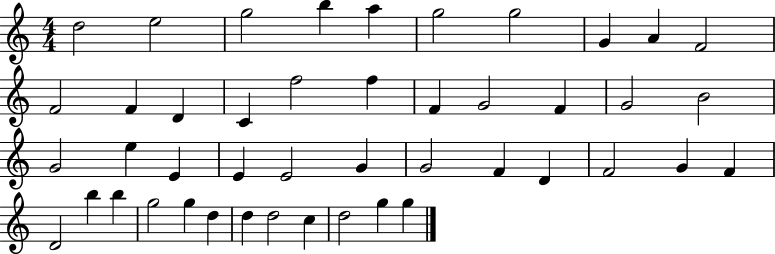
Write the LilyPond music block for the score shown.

{
  \clef treble
  \numericTimeSignature
  \time 4/4
  \key c \major
  d''2 e''2 | g''2 b''4 a''4 | g''2 g''2 | g'4 a'4 f'2 | \break f'2 f'4 d'4 | c'4 f''2 f''4 | f'4 g'2 f'4 | g'2 b'2 | \break g'2 e''4 e'4 | e'4 e'2 g'4 | g'2 f'4 d'4 | f'2 g'4 f'4 | \break d'2 b''4 b''4 | g''2 g''4 d''4 | d''4 d''2 c''4 | d''2 g''4 g''4 | \break \bar "|."
}